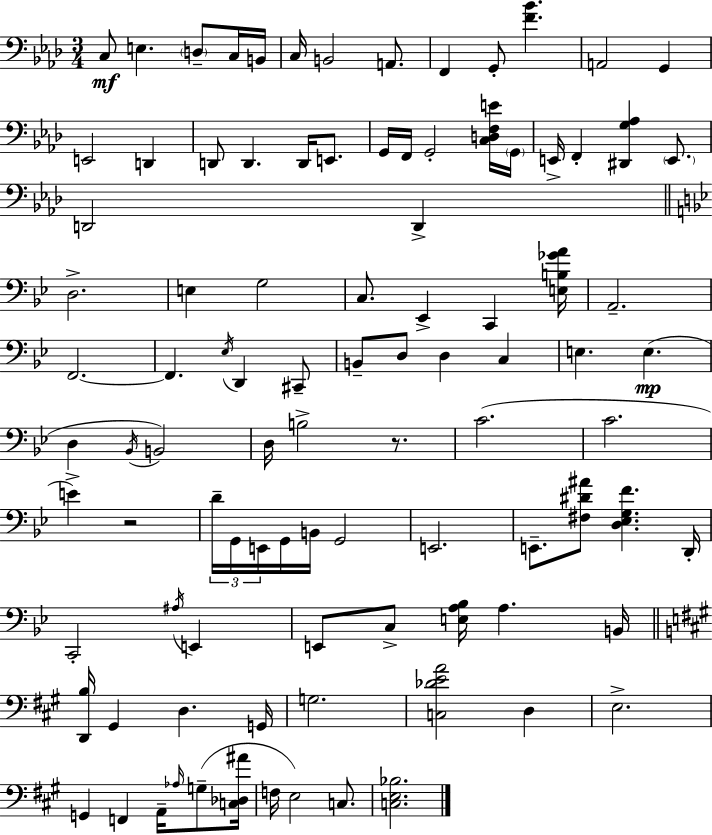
{
  \clef bass
  \numericTimeSignature
  \time 3/4
  \key aes \major
  c8\mf e4. \parenthesize d8-- c16 b,16 | c16 b,2 a,8. | f,4 g,8-. <f' bes'>4. | a,2 g,4 | \break e,2 d,4 | d,8 d,4. d,16 e,8. | g,16 f,16 g,2-. <c d f e'>16 \parenthesize g,16 | e,16-> f,4-. <dis, g aes>4 \parenthesize e,8. | \break d,2 d,4-> | \bar "||" \break \key bes \major d2.-> | e4 g2 | c8. ees,4-> c,4 <e b ges' a'>16 | a,2.-- | \break f,2.~ | f,4. \acciaccatura { ees16 } d,4 cis,8-- | b,8-- d8 d4 c4 | e4. e4.(\mp | \break d4 \acciaccatura { bes,16 } b,2) | d16 b2-> r8. | c'2.( | c'2. | \break e'4->) r2 | \tuplet 3/2 { d'16-- g,16 e,16 } g,16 b,16 g,2 | e,2. | e,8.-- <fis dis' ais'>8 <d ees g f'>4. d,16-. | \break c,2-. \acciaccatura { ais16 } e,4 | e,8 c8-> <e a bes>16 a4. b,16 | \bar "||" \break \key a \major <d, b>16 gis,4 d4. g,16 | g2. | <c des' e' a'>2 d4 | e2.-> | \break g,4 f,4 a,16-- \grace { aes16 } g8--( <c des ais'>16 | f16 e2) c8. | <c e bes>2. | \bar "|."
}